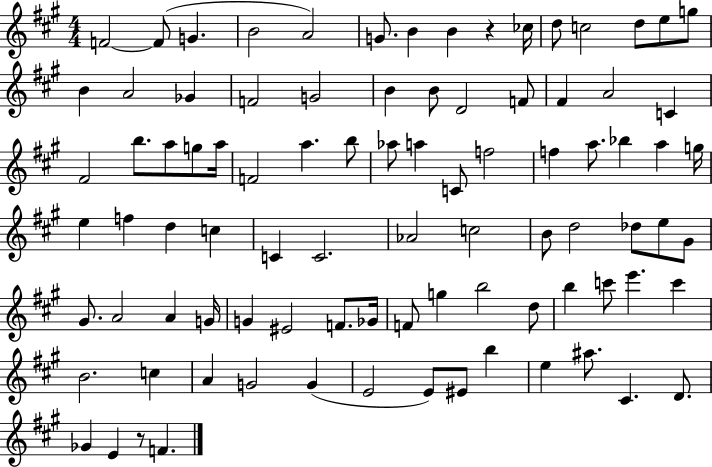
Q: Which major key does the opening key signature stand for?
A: A major